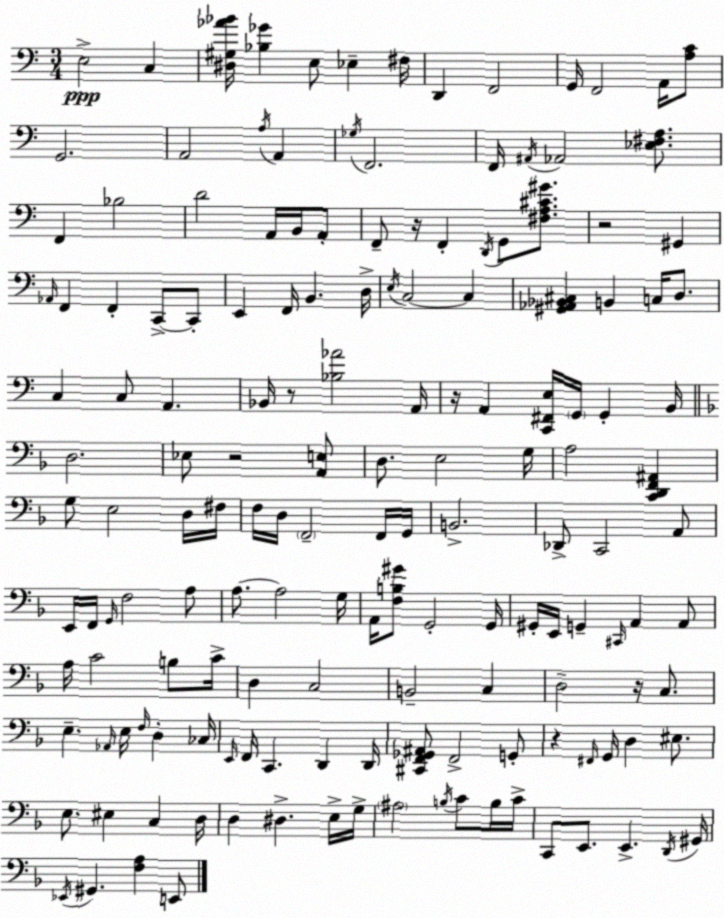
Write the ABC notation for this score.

X:1
T:
M:3/4
L:1/8
K:Am clef=bass
!ppp!!accent!E,4 C,2 | [^D,^G,_A_B]/2 [_B,_G]2 E, !tenuto!_E,2 ^F,/2 | D,,2 F,,4 | G,,/2 F,,4 A,,/2 [A,C] |
G,,6 | A,,4 {/A,/2} A,,2 | {/_G,/2} F,,6 | F,,/2 {/^A,,/2} _A,,4 [_E,^F,=A,]3/2 |
F,,2 _B,4 | D4 A,,/2 B,,/2 .A,, | !tenuto!F,, z/2 .F,,2 {/D,,/2} G,, [^F,A,^C^G]3/2 | z4 ^G,,2 |
{_A,,/2} F,,2 .F,,2 !accent!C,,- .C,, | E,,2 F,,/2 B,,3 !accent!D,/2 | {/E,/2} C,4- C,2 | [^G,,_A,,_B,,^C,]2 =B,,2 =C,/2 D,3/2 |
C,2 C, A,,3 | _B,,/2 z [_B,_A]4 =A,,/2 | z/2 A,,2 [C,,^F,,E,]/2 G,,/2 .G,,2 B,,/2 ||
K:F clef=bass
D,6 | _E, z4 [A,,=E,] | D,3/2 E,4 G,/2 | A,4 [C,,D,,F,,^A,,]2 |
G, E,4 D,/2 ^F,/2 | F,/2 D,/2 !tenuto!F,,4 F,,/2 G,,/2 | !accent!=B,,6 | !accent!_D,, C,,4 A,, |
E,,/2 F,,/2 {G,,/2} F,4 A, | A,3/2- A,4 G,/2 | A,,/2 [F,=B,^G] .=G,,4 =G,,/2 | .^G,,/2 E,,/2 !tenuto!=G,,2 {^C,,/2} A,,2 A,, |
A,/2 C4 =B, !accent!C/2 | D,2 C,4 | !tenuto!=B,,4 C,2 | !tenuto!D,4 z/2 C,3/2 |
!tenuto!E,3 {_A,,/2} E,/2 {F,/2} .D,2 _C,/2 | {E,,/2} F,,/2 C,,3 D,,2 D,,/2 | [^C,,F,,_G,,^A,,] !accent!F,,4 .=G,, | z2 {^F,,/2} G,,/2 D,2 ^E,3/2 |
E,3/2 ^E,2 C,2 D,/2 | D,2 !accent!^D,3 !accent!E,/2 !accent!G,/2 | ^A,4 {/=B,/2} C =B,/2 !accent!C/2 | C,, E,,3/2 !accent!E,,3 {/D,,/2} ^G,,/2 |
{/_E,,/2} ^G,,3 [F,A,]2 =E,, |]